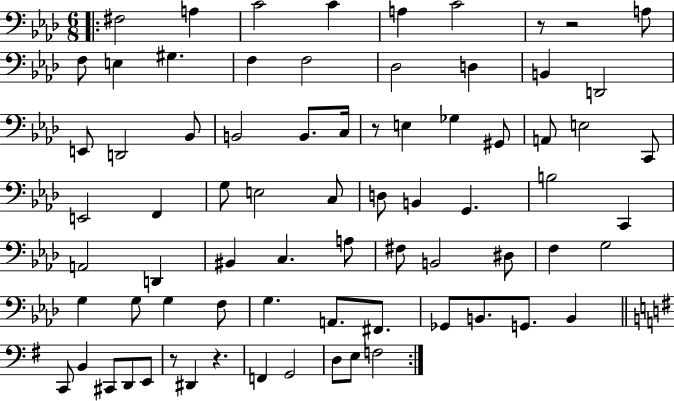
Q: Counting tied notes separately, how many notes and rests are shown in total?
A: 75